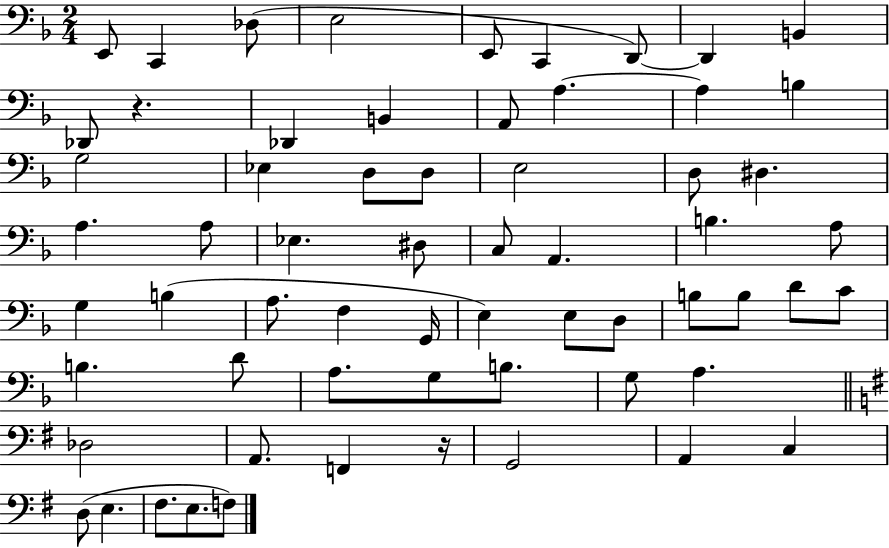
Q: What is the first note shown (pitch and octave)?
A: E2